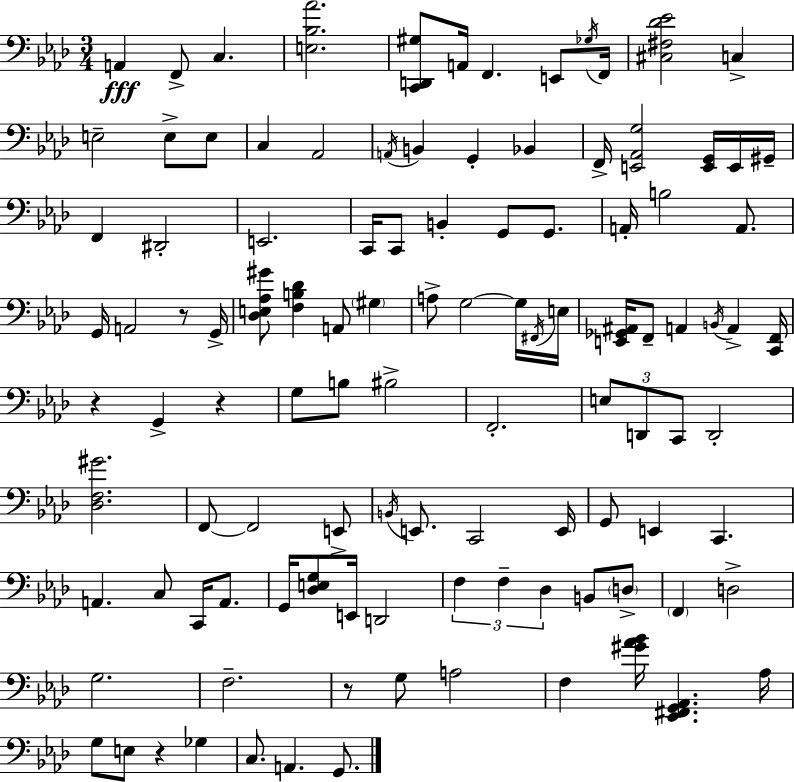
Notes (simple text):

A2/q F2/e C3/q. [E3,Bb3,Ab4]/h. [C2,D2,G#3]/e A2/s F2/q. E2/e {Gb3/s} F2/s [C#3,F#3,Db4,Eb4]/h C3/q E3/h E3/e E3/e C3/q Ab2/h {A2/s} B2/q G2/q Bb2/q F2/s [E2,Ab2,G3]/h [E2,G2]/s E2/s G#2/s F2/q D#2/h E2/h. C2/s C2/e B2/q G2/e G2/e. A2/s B3/h A2/e. G2/s A2/h R/e G2/s [Db3,E3,Ab3,G#4]/e [F3,B3,Db4]/q A2/e G#3/q A3/e G3/h G3/s {F#2/s} E3/s [E2,Gb2,A#2]/s F2/e A2/q {B2/s} A2/q [C2,F2]/s R/q G2/q R/q G3/e B3/e B#3/h F2/h. 3(E3/e D2/e C2/e) D2/h [Db3,F3,G#4]/h. F2/e F2/h E2/e {B2/s} E2/e. C2/h E2/s G2/e E2/q C2/q. A2/q. C3/e C2/s A2/e. G2/s [Db3,E3,G3]/e E2/s D2/h 3(F3/q F3/q Db3/q) B2/e D3/e F2/q D3/h G3/h. F3/h. R/e G3/e A3/h F3/q [G#4,Ab4,Bb4]/s [Eb2,F#2,G2,Ab2]/q. Ab3/s G3/e E3/e R/q Gb3/q C3/e. A2/q. G2/e.